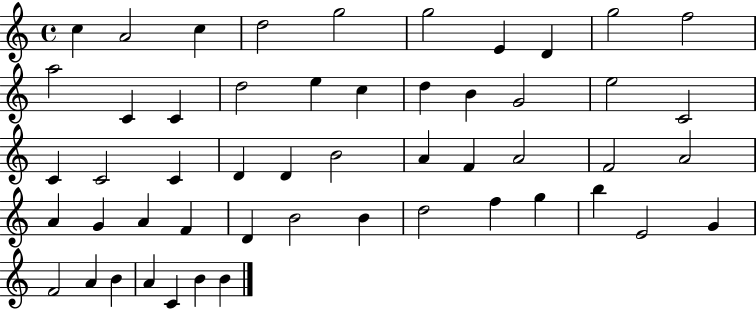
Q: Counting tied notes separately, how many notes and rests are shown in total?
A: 52